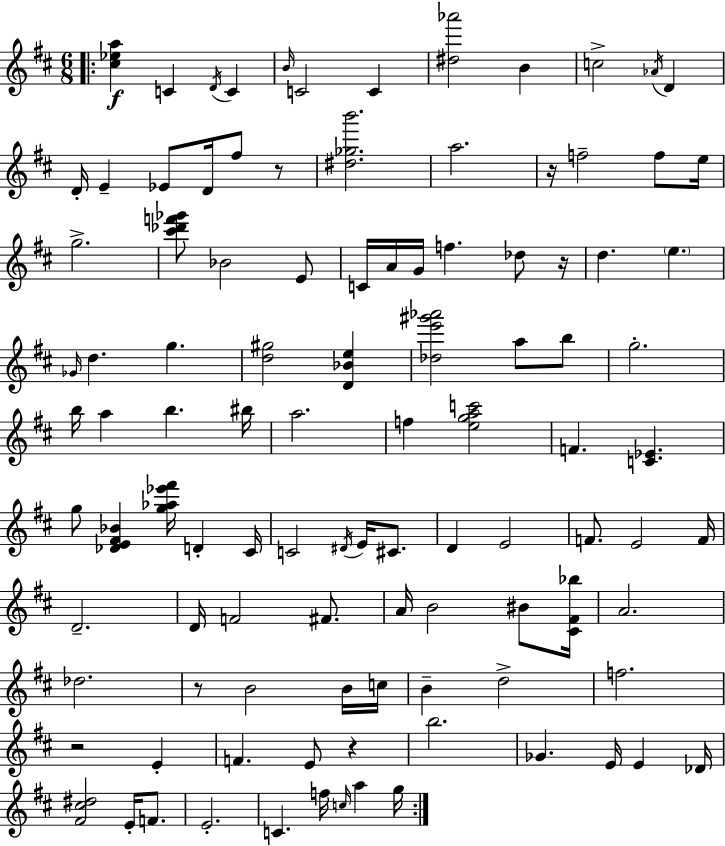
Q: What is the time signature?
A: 6/8